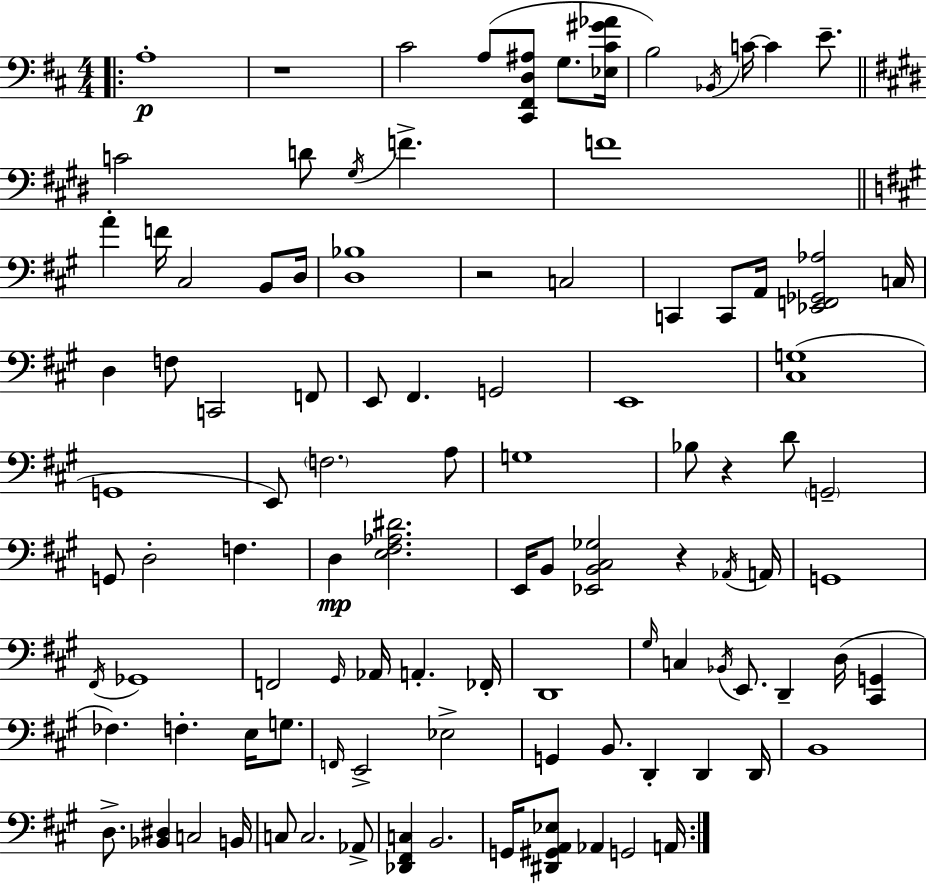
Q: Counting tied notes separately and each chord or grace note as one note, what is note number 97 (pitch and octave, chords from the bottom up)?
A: G2